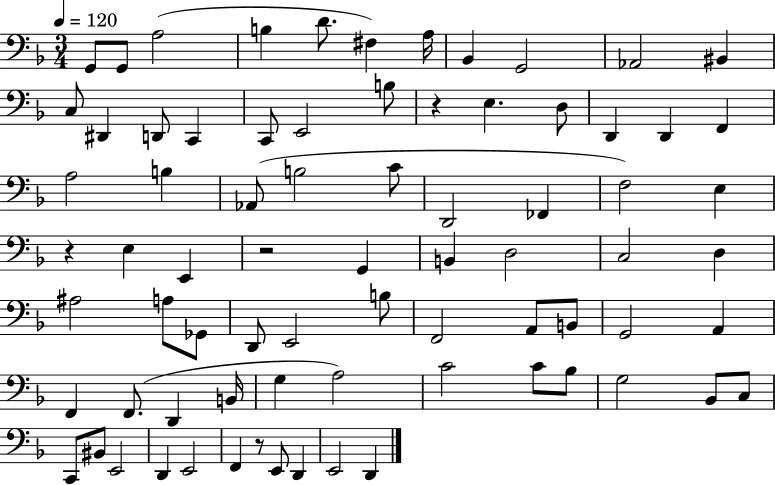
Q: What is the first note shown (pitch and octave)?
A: G2